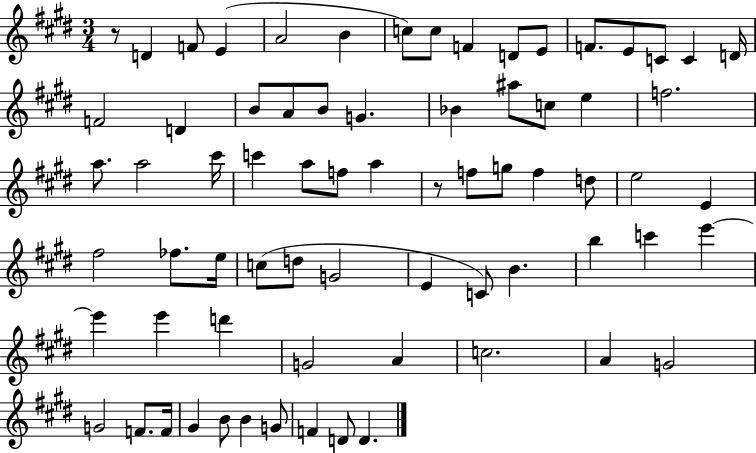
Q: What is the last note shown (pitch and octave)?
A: D4